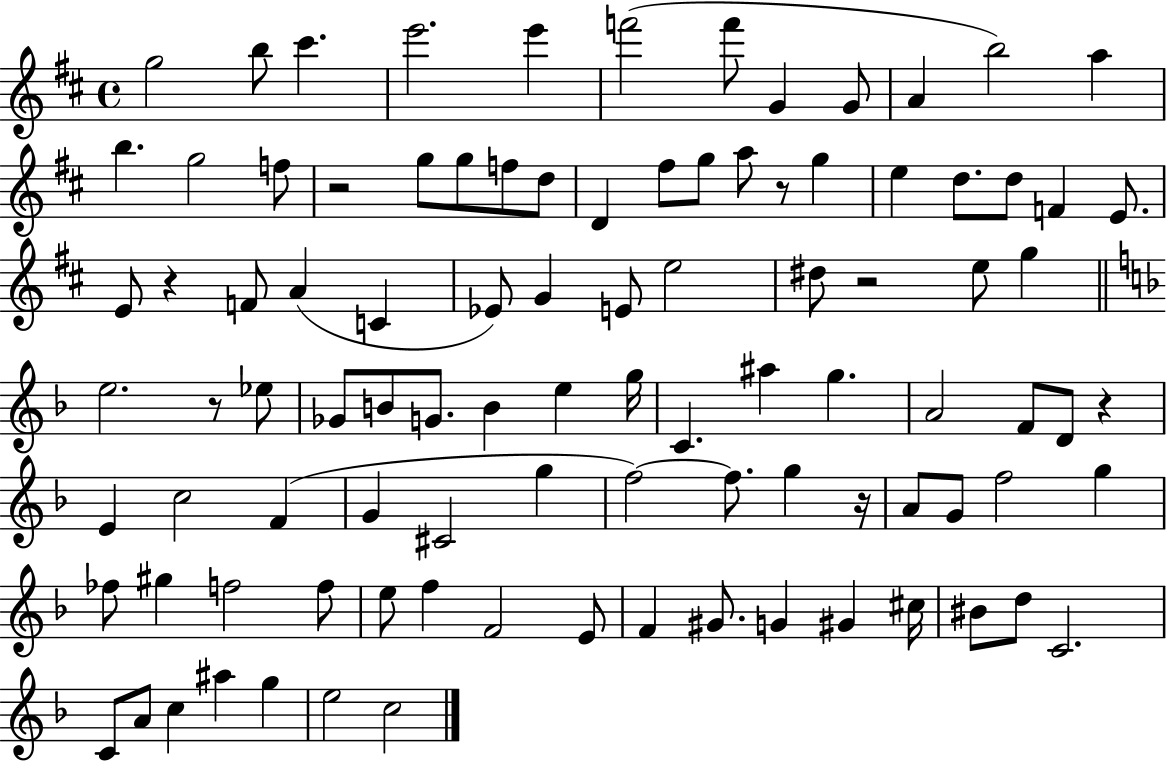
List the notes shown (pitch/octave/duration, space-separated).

G5/h B5/e C#6/q. E6/h. E6/q F6/h F6/e G4/q G4/e A4/q B5/h A5/q B5/q. G5/h F5/e R/h G5/e G5/e F5/e D5/e D4/q F#5/e G5/e A5/e R/e G5/q E5/q D5/e. D5/e F4/q E4/e. E4/e R/q F4/e A4/q C4/q Eb4/e G4/q E4/e E5/h D#5/e R/h E5/e G5/q E5/h. R/e Eb5/e Gb4/e B4/e G4/e. B4/q E5/q G5/s C4/q. A#5/q G5/q. A4/h F4/e D4/e R/q E4/q C5/h F4/q G4/q C#4/h G5/q F5/h F5/e. G5/q R/s A4/e G4/e F5/h G5/q Fb5/e G#5/q F5/h F5/e E5/e F5/q F4/h E4/e F4/q G#4/e. G4/q G#4/q C#5/s B#4/e D5/e C4/h. C4/e A4/e C5/q A#5/q G5/q E5/h C5/h